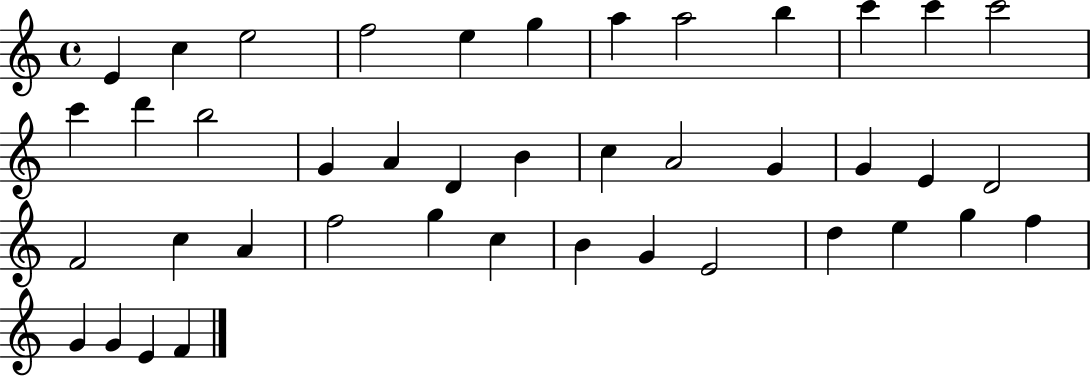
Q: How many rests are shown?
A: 0